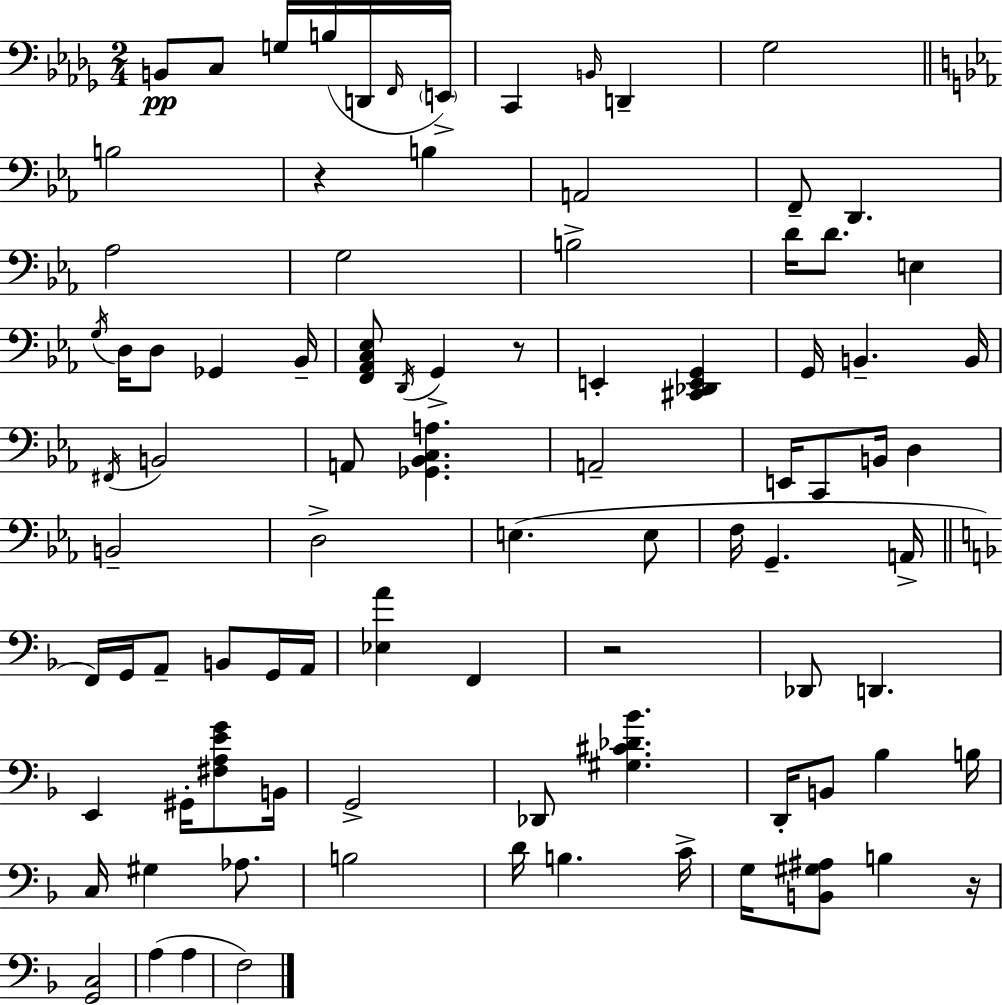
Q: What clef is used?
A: bass